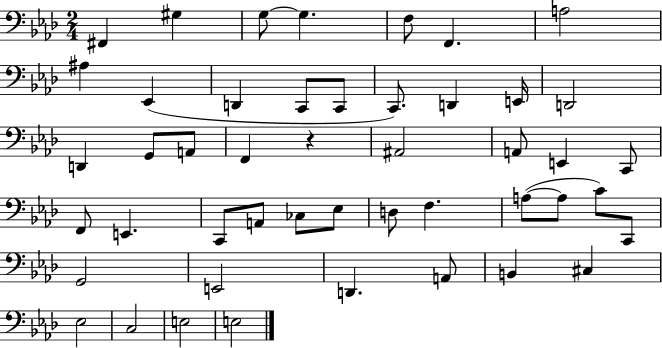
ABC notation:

X:1
T:
M:2/4
L:1/8
K:Ab clef=bass
^F,,2 ^G,2 | G,- G,3 | F, F,,3 | =A,4 |
^A,2 (E,,2 | =D,,2 C,, C,, | C,,3/2) =D,,2 =E,,/2 | =D,,4 |
=D,,2 G,, =A,, | F,,2 z2 | ^A,,4 | =A,, =E,,2 C,, |
F,, =E,,3 | C,, =A,, _C, E, | =D, F,3 | (=A,- =A, C) C,, |
G,,4 | =E,,4 | =D,,3 =A,, | =B,,2 ^C,2 |
E,4 | C,4 | =E,4 | =E,4 |]